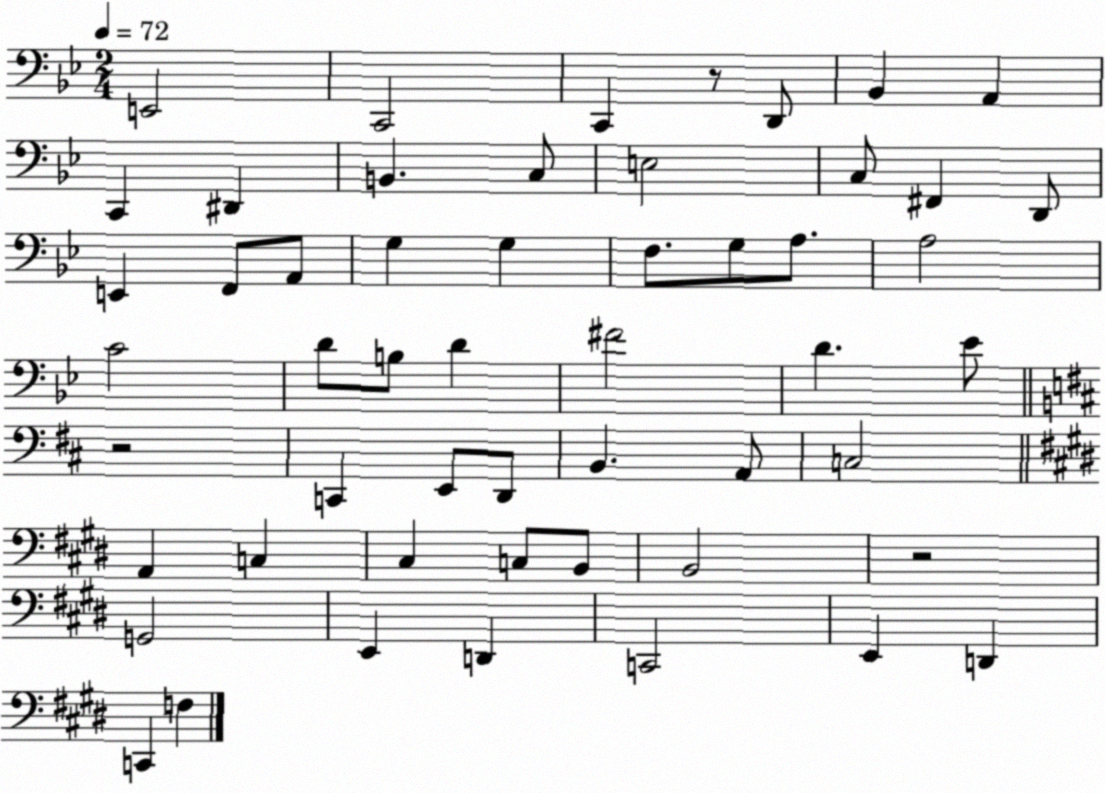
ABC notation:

X:1
T:
M:2/4
L:1/8
Q:1/4=72
K:Bb clef=bass
=E,,4 | C,,4 | C,,2 z D,, | B,,2 A,,2 |
C,,2 ^D,,2 | =B,,3 C, | =E,4 | C, ^F,,2 D,, |
=E,,2 F,, A,, | G,2 G,2 | F,3/2 G, A,3/2 | A,4 |
C4 | D =B, D2 | ^F4 | D3 E ||
K:D clef=bass
z4 | =C,,2 E,, D,, | B,,3 A,, | =C,4 ||
K:E clef=bass
A,,2 =C,2 | C,2 =C, B,, | B,,4 | z4 |
=G,,4 | E,,2 =D,,2 | =C,,4 | E,,2 =D,,2 |
=C,,2 =F,2 |]